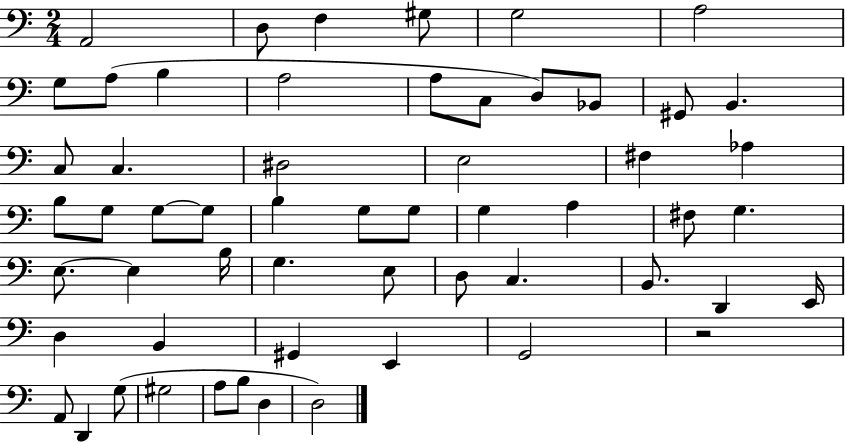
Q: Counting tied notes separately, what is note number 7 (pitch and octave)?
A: G3